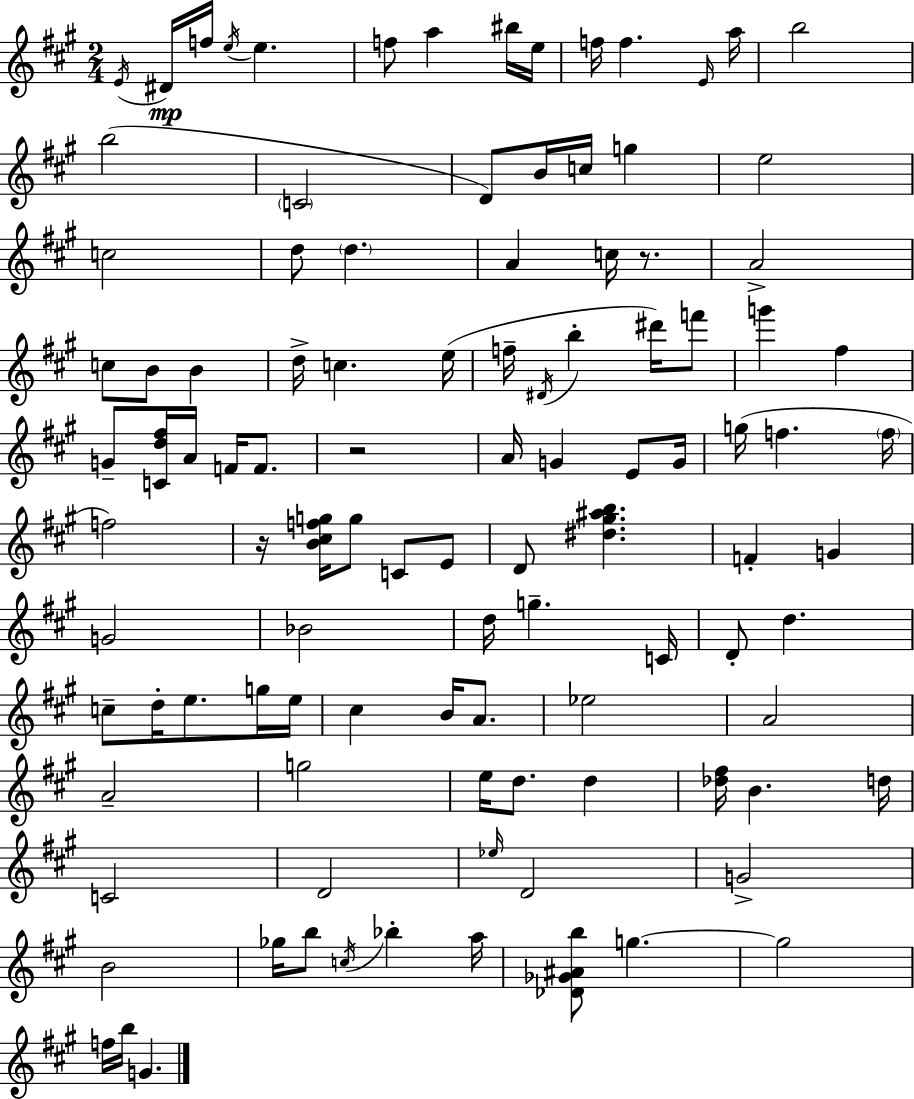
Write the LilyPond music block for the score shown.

{
  \clef treble
  \numericTimeSignature
  \time 2/4
  \key a \major
  \acciaccatura { e'16 }\mp dis'16 f''16 \acciaccatura { e''16 } e''4. | f''8 a''4 bis''16 e''16 | f''16 f''4. \grace { e'16 } a''16 | b''2 | \break b''2( | \parenthesize c'2 | d'8) b'16 c''16 g''4 | e''2 | \break c''2 | d''8 \parenthesize d''4. | a'4 c''16 r8. | a'2-> | \break c''8 b'8 b'4 | d''16-> c''4. e''16( | f''16-- \acciaccatura { dis'16 } b''4-. dis'''16) f'''8 | g'''4 fis''4 | \break g'8-- <c' d'' fis''>16 a'16 f'16 f'8. | r2 | a'16 g'4 e'8 g'16 | g''16( f''4. \parenthesize f''16 | \break f''2) | r16 <b' cis'' f'' g''>16 g''8 c'8 e'8 | d'8 <dis'' gis'' ais'' b''>4. | f'4-. g'4 | \break g'2 | bes'2 | d''16 g''4.-- c'16 | d'8-. d''4. | \break c''8-- d''16-. e''8. g''16 e''16 | cis''4 b'16 a'8. | ees''2 | a'2 | \break a'2-- | g''2 | e''16 d''8. d''4 | <des'' fis''>16 b'4. d''16 | \break c'2 | d'2 | \grace { ees''16 } d'2 | g'2-> | \break b'2 | ges''16 b''8 \acciaccatura { c''16 } bes''4-. a''16 | <des' ges' ais' b''>8 g''4.~ | g''2 | \break f''16 b''16 g'4. | \bar "|."
}